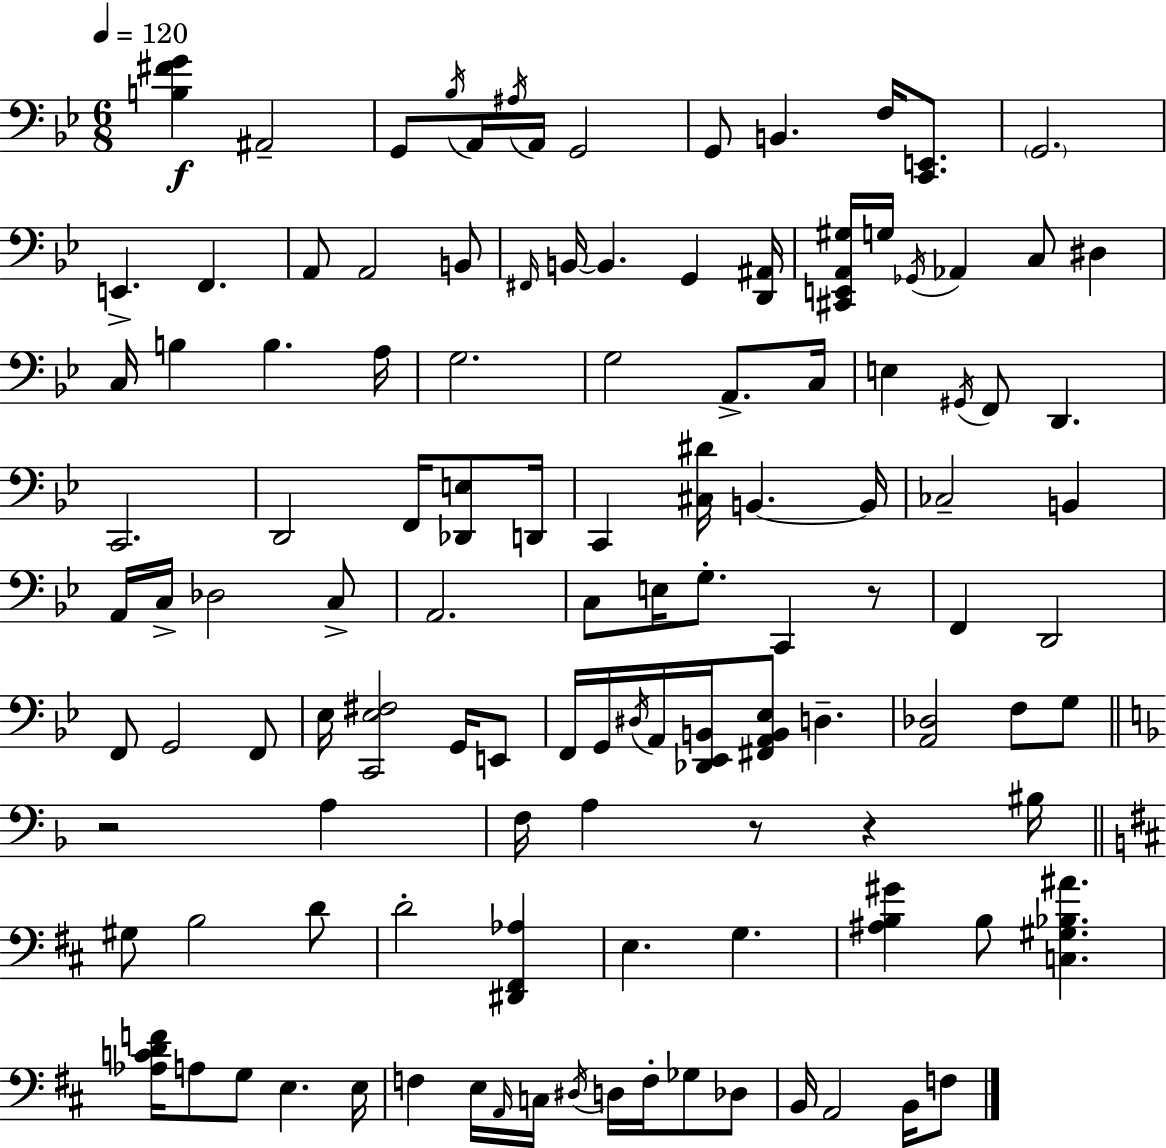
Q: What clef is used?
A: bass